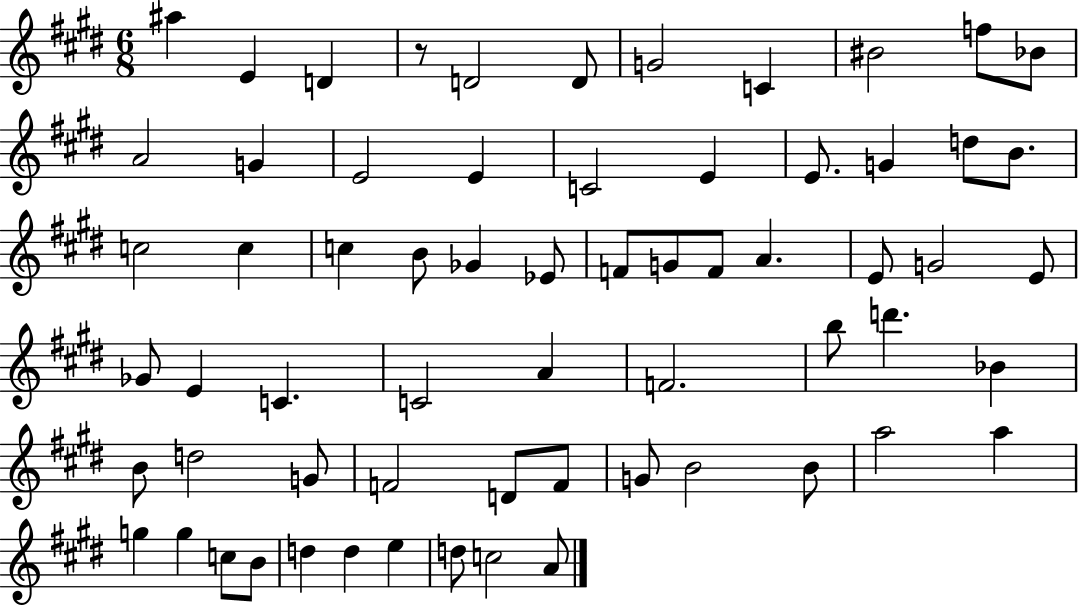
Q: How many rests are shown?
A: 1